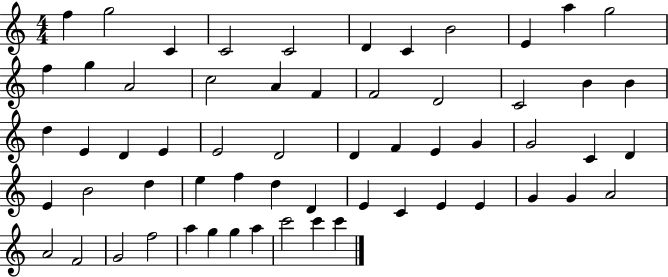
X:1
T:
M:4/4
L:1/8
K:C
f2 g4 C2 | C4 C4 | D2 C2 B4 | E2 a2 g4 |
f2 g2 A4 | c4 A2 F2 | F4 D4 | C4 B2 B2 |
d2 E2 D2 E2 | E4 D4 | D2 F2 E2 G2 | G4 C2 D2 |
E2 B4 d2 | e2 f2 d2 D2 | E2 C2 E2 E2 | G2 G2 A4 |
A4 F4 | G4 f4 | a2 g2 g2 a2 | c'4 c'2 c'2 |]